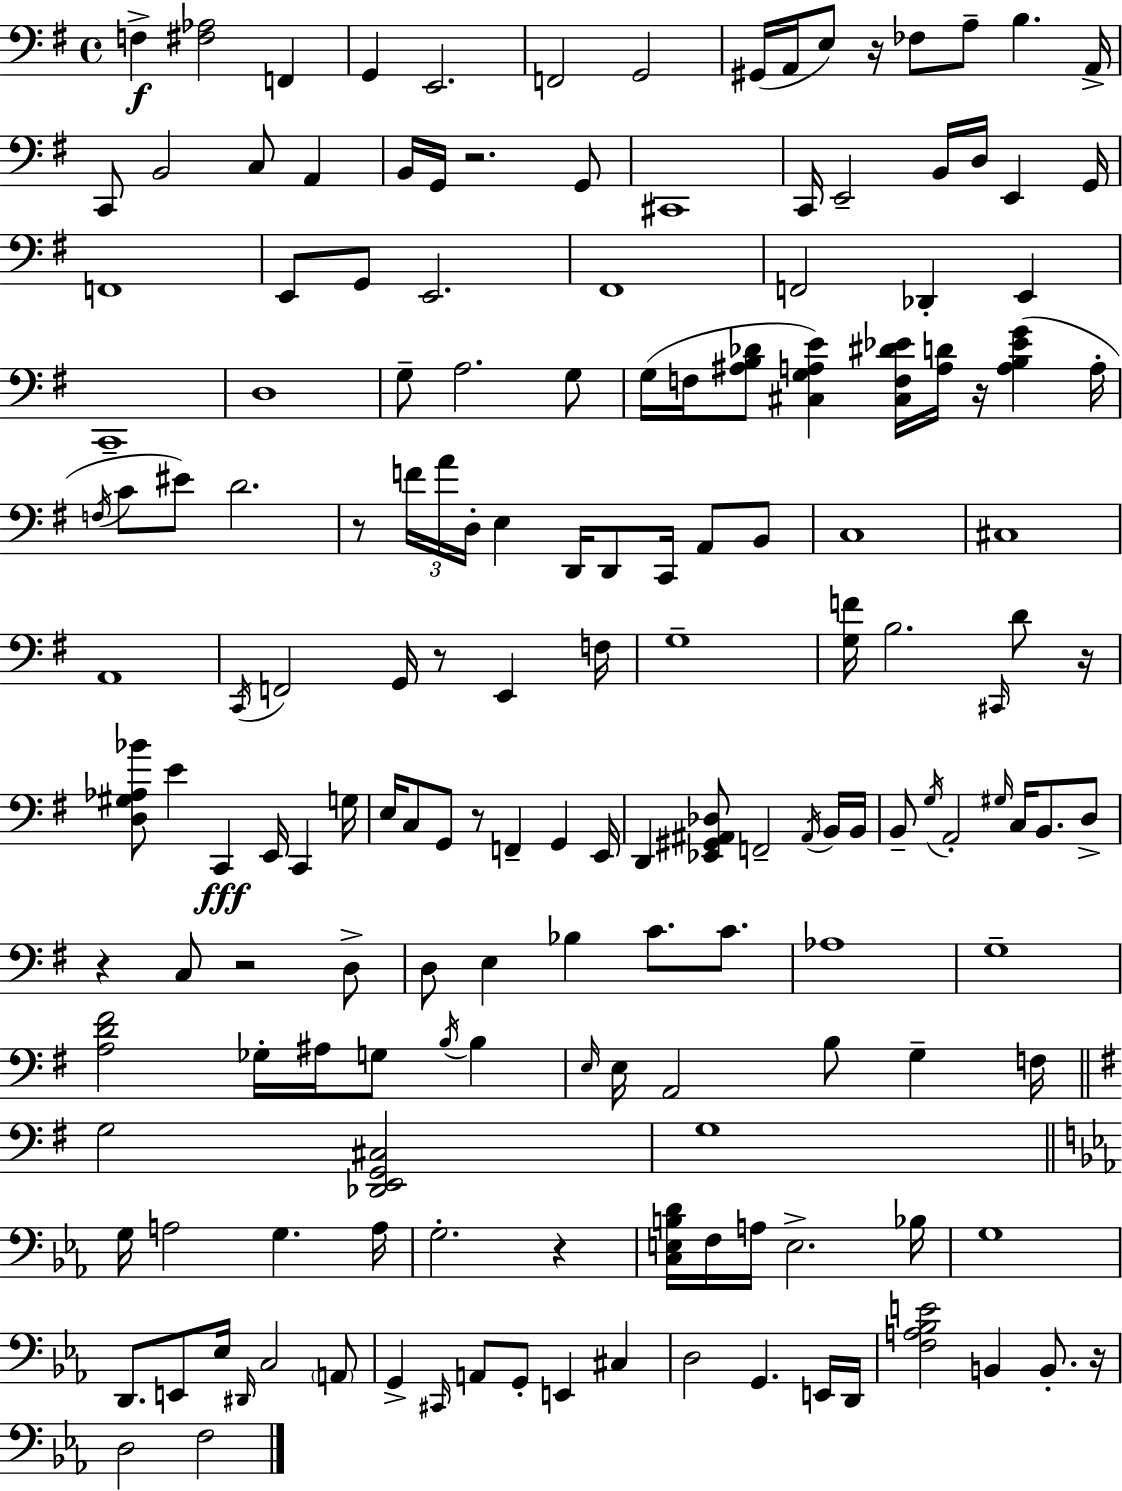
{
  \clef bass
  \time 4/4
  \defaultTimeSignature
  \key e \minor
  f4->\f <fis aes>2 f,4 | g,4 e,2. | f,2 g,2 | gis,16( a,16 e8) r16 fes8 a8-- b4. a,16-> | \break c,8 b,2 c8 a,4 | b,16 g,16 r2. g,8 | cis,1 | c,16 e,2-- b,16 d16 e,4 g,16 | \break f,1 | e,8 g,8 e,2. | fis,1 | f,2 des,4-. e,4 | \break c,1-- | d1 | g8-- a2. g8 | g16( f16 <ais b des'>8 <cis g a e'>4) <cis f dis' ees'>16 <a d'>16 r16 <a b ees' g'>4( a16-. | \break \acciaccatura { f16 } c'8 eis'8) d'2. | r8 \tuplet 3/2 { f'16 a'16 d16-. } e4 d,16 d,8 c,16 a,8 b,8 | c1 | cis1 | \break a,1 | \acciaccatura { c,16 } f,2 g,16 r8 e,4 f16 | g1-- | <g f'>16 b2. \grace { cis,16 } d'8 r16 | \break <d gis aes bes'>8 e'4 c,4\fff e,16 c,4 g16 | e16 c8 g,8 r8 f,4-- g,4 e,16 | d,4 <ees, gis, ais, des>8 f,2-- \acciaccatura { ais,16 } b,16 b,16 | b,8-- \acciaccatura { g16 } a,2-. \grace { gis16 } c16 b,8. d8-> | \break r4 c8 r2 d8-> | d8 e4 bes4 c'8. c'8. | aes1 | g1-- | \break <a d' fis'>2 ges16-. ais16 g8 \acciaccatura { b16 } b4 | \grace { e16 } e16 a,2 b8 g4-- f16 | \bar "||" \break \key g \major g2 <des, e, g, cis>2 | g1 | \bar "||" \break \key ees \major g16 a2 g4. a16 | g2.-. r4 | <c e b d'>16 f16 a16 e2.-> bes16 | g1 | \break d,8. e,8 ees16 \grace { dis,16 } c2 \parenthesize a,8 | g,4-> \grace { cis,16 } a,8 g,8-. e,4 cis4 | d2 g,4. e,16 d,16 | <f a bes e'>2 b,4 b,8.-. r16 | \break d2 f2 | \bar "|."
}